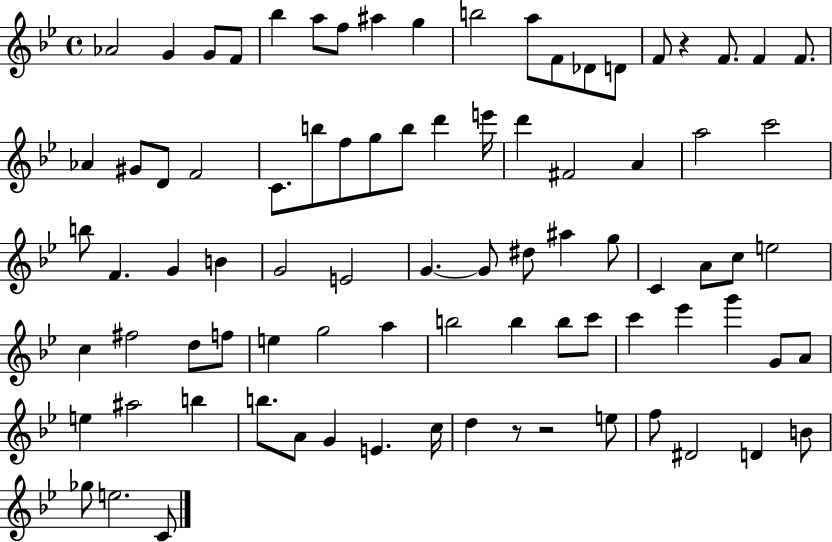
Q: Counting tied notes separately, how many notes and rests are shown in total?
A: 85